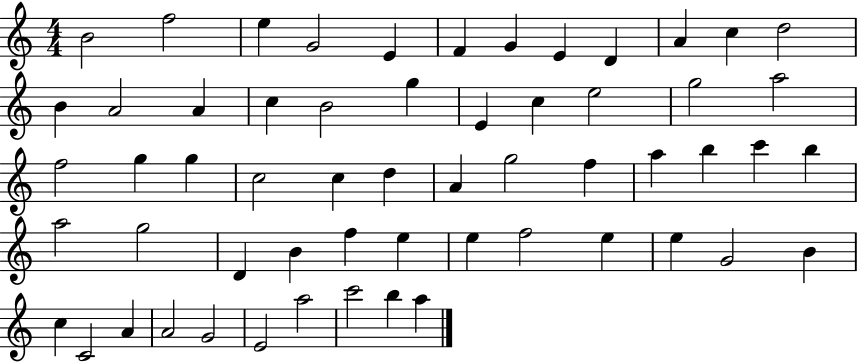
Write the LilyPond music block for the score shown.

{
  \clef treble
  \numericTimeSignature
  \time 4/4
  \key c \major
  b'2 f''2 | e''4 g'2 e'4 | f'4 g'4 e'4 d'4 | a'4 c''4 d''2 | \break b'4 a'2 a'4 | c''4 b'2 g''4 | e'4 c''4 e''2 | g''2 a''2 | \break f''2 g''4 g''4 | c''2 c''4 d''4 | a'4 g''2 f''4 | a''4 b''4 c'''4 b''4 | \break a''2 g''2 | d'4 b'4 f''4 e''4 | e''4 f''2 e''4 | e''4 g'2 b'4 | \break c''4 c'2 a'4 | a'2 g'2 | e'2 a''2 | c'''2 b''4 a''4 | \break \bar "|."
}